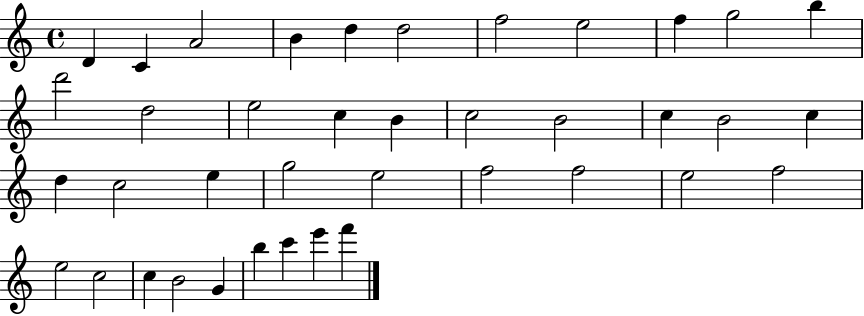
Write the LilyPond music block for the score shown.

{
  \clef treble
  \time 4/4
  \defaultTimeSignature
  \key c \major
  d'4 c'4 a'2 | b'4 d''4 d''2 | f''2 e''2 | f''4 g''2 b''4 | \break d'''2 d''2 | e''2 c''4 b'4 | c''2 b'2 | c''4 b'2 c''4 | \break d''4 c''2 e''4 | g''2 e''2 | f''2 f''2 | e''2 f''2 | \break e''2 c''2 | c''4 b'2 g'4 | b''4 c'''4 e'''4 f'''4 | \bar "|."
}